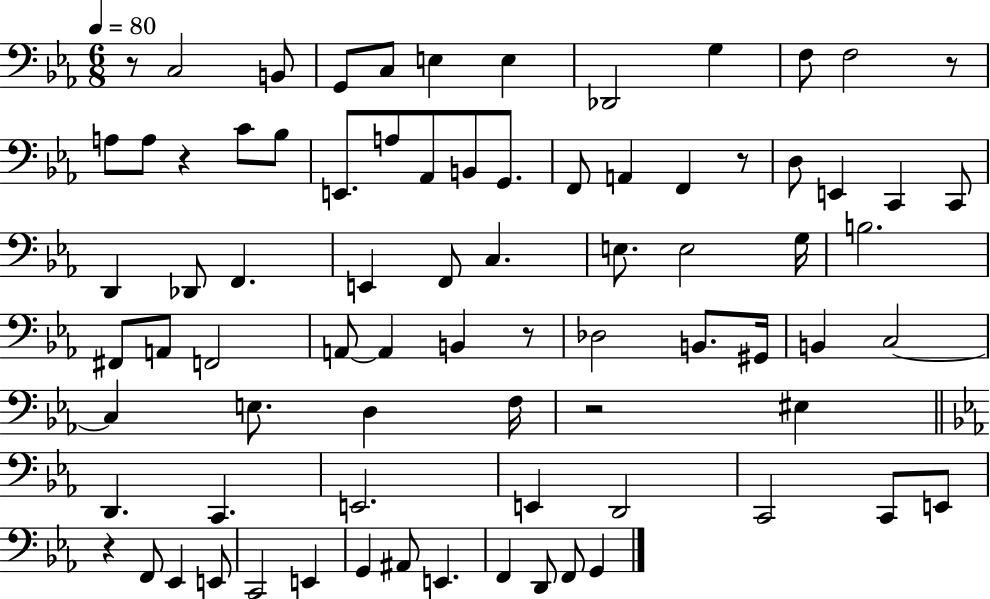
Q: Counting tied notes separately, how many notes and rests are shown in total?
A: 79